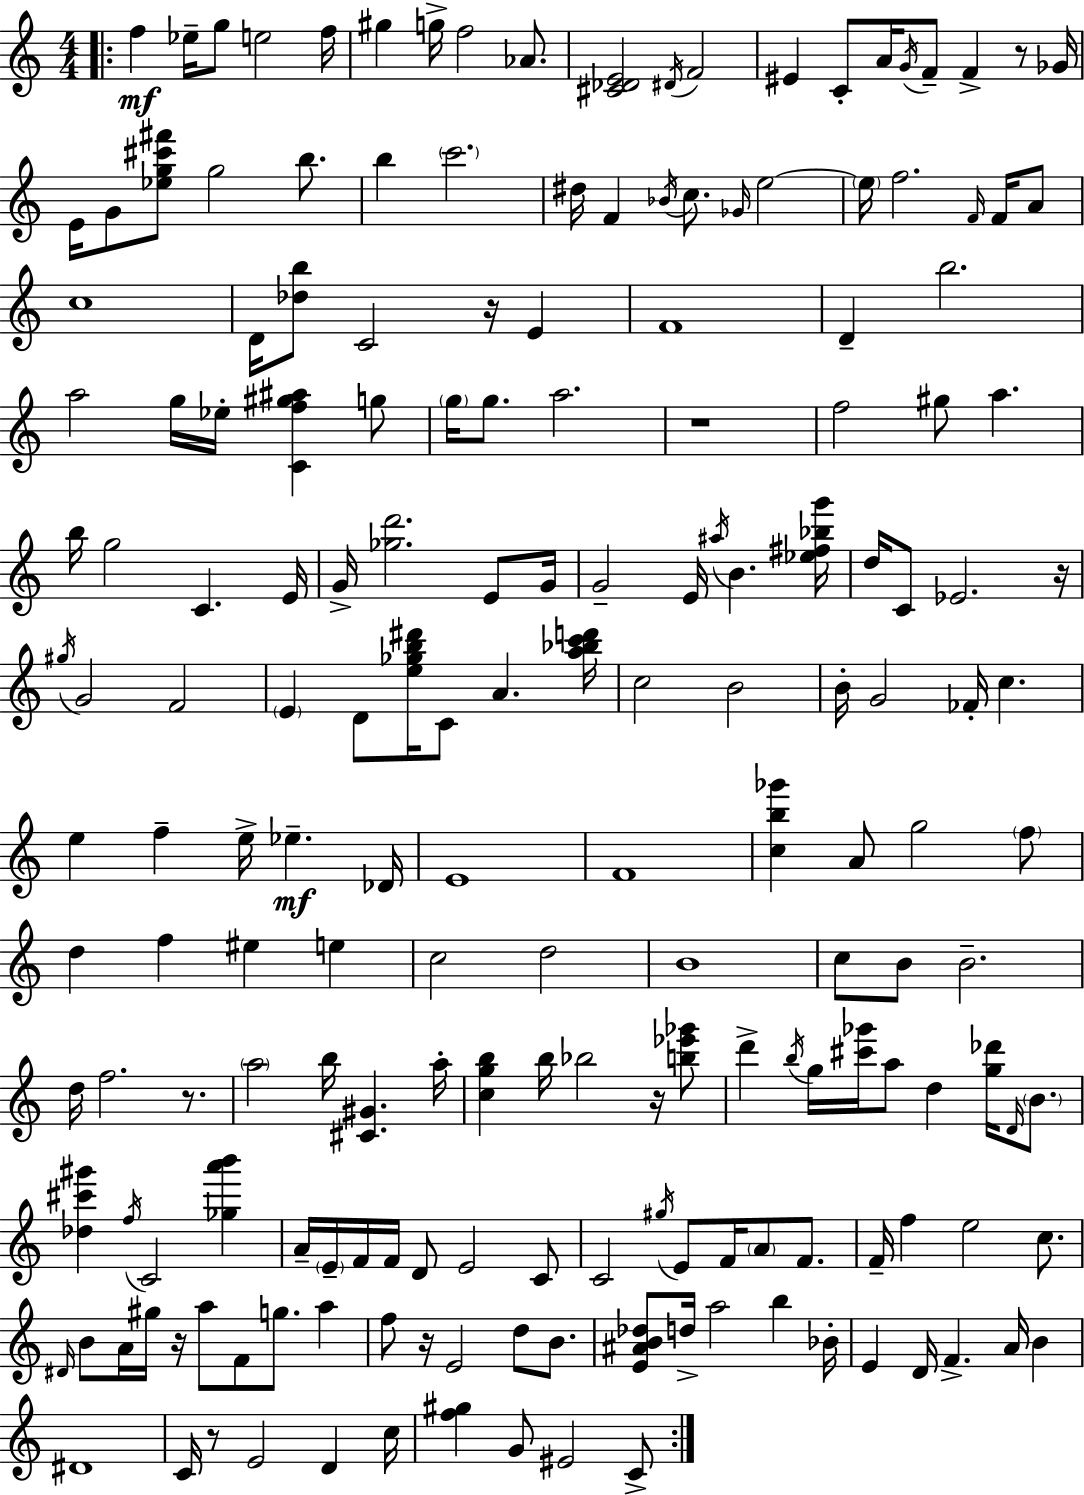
F5/q Eb5/s G5/e E5/h F5/s G#5/q G5/s F5/h Ab4/e. [C#4,Db4,E4]/h {D#4/s} F4/h E#4/q C4/e A4/s {G4/s} F4/e F4/q R/e Gb4/s E4/s G4/e [Eb5,G5,C#6,F#6]/e G5/h B5/e. B5/q C6/h. D#5/s F4/q {Bb4/s} C5/e. {Gb4/s} E5/h E5/s F5/h. {F4/s} F4/s A4/e C5/w D4/s [Db5,B5]/e C4/h R/s E4/q F4/w D4/q B5/h. A5/h G5/s Eb5/s [C4,F5,G#5,A#5]/q G5/e G5/s G5/e. A5/h. R/w F5/h G#5/e A5/q. B5/s G5/h C4/q. E4/s G4/s [Gb5,D6]/h. E4/e G4/s G4/h E4/s {A#5/s} B4/q. [Eb5,F#5,Bb5,G6]/s D5/s C4/e Eb4/h. R/s {G#5/s} G4/h F4/h E4/q D4/e [E5,Gb5,B5,D#6]/s C4/e A4/q. [A5,Bb5,C6,D6]/s C5/h B4/h B4/s G4/h Fb4/s C5/q. E5/q F5/q E5/s Eb5/q. Db4/s E4/w F4/w [C5,B5,Gb6]/q A4/e G5/h F5/e D5/q F5/q E#5/q E5/q C5/h D5/h B4/w C5/e B4/e B4/h. D5/s F5/h. R/e. A5/h B5/s [C#4,G#4]/q. A5/s [C5,G5,B5]/q B5/s Bb5/h R/s [B5,Eb6,Gb6]/e D6/q {B5/s} G5/s [C#6,Gb6]/s A5/e D5/q [G5,Db6]/s {D4/s} B4/e. [Db5,C#6,G#6]/q {F5/s} C4/h [Gb5,A6,B6]/q A4/s E4/s F4/s F4/s D4/e E4/h C4/e C4/h {G#5/s} E4/e F4/s A4/e F4/e. F4/s F5/q E5/h C5/e. {D#4/s} B4/e A4/s G#5/s R/s A5/e F4/e G5/e. A5/q F5/e R/s E4/h D5/e B4/e. [E4,A#4,B4,Db5]/e D5/s A5/h B5/q Bb4/s E4/q D4/s F4/q. A4/s B4/q D#4/w C4/s R/e E4/h D4/q C5/s [F5,G#5]/q G4/e E#4/h C4/e